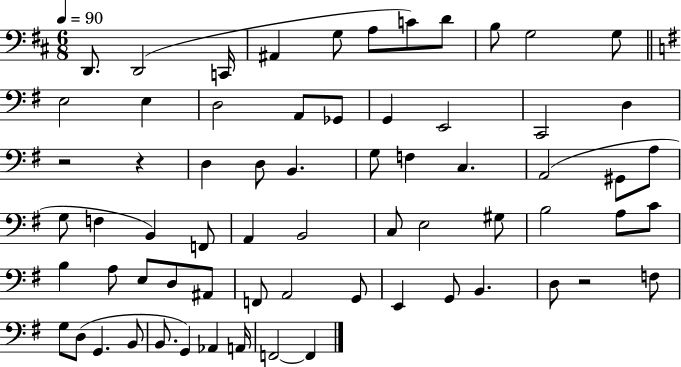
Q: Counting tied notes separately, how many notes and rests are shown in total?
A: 67